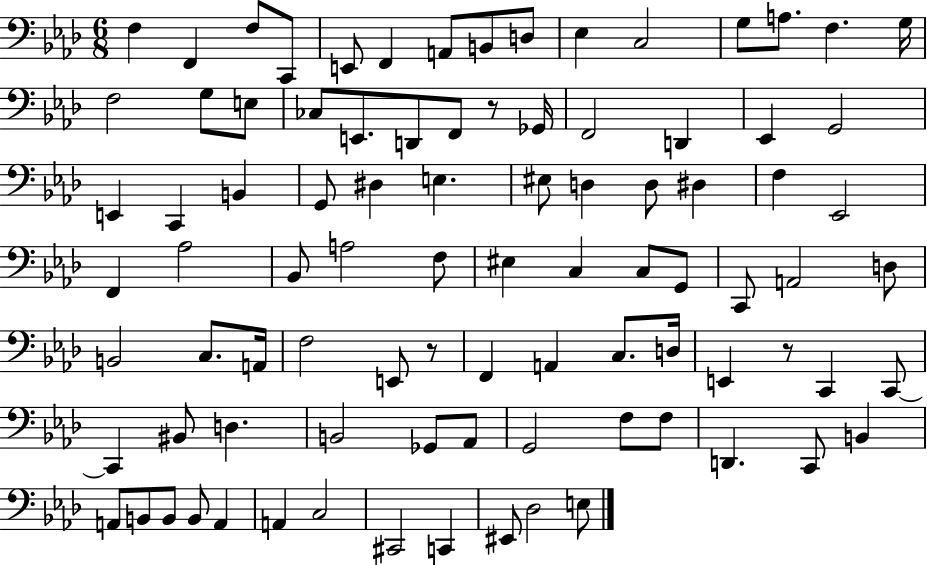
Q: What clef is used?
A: bass